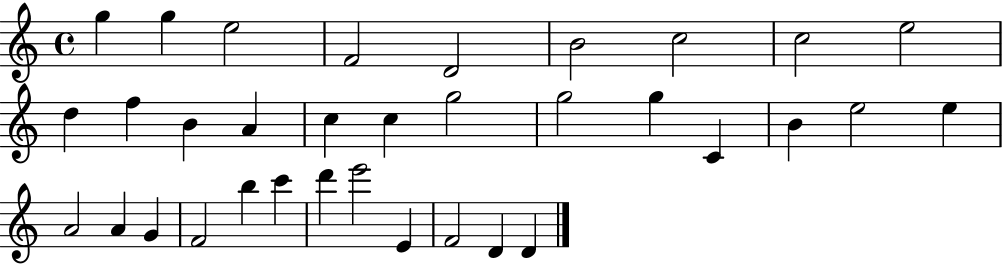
{
  \clef treble
  \time 4/4
  \defaultTimeSignature
  \key c \major
  g''4 g''4 e''2 | f'2 d'2 | b'2 c''2 | c''2 e''2 | \break d''4 f''4 b'4 a'4 | c''4 c''4 g''2 | g''2 g''4 c'4 | b'4 e''2 e''4 | \break a'2 a'4 g'4 | f'2 b''4 c'''4 | d'''4 e'''2 e'4 | f'2 d'4 d'4 | \break \bar "|."
}